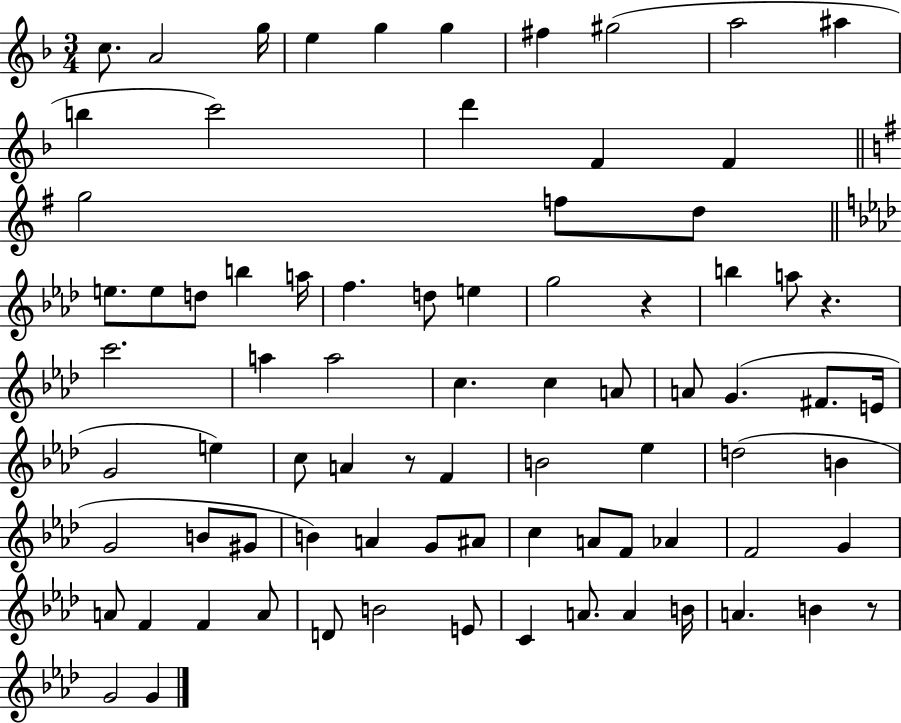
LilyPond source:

{
  \clef treble
  \numericTimeSignature
  \time 3/4
  \key f \major
  c''8. a'2 g''16 | e''4 g''4 g''4 | fis''4 gis''2( | a''2 ais''4 | \break b''4 c'''2) | d'''4 f'4 f'4 | \bar "||" \break \key e \minor g''2 f''8 d''8 | \bar "||" \break \key aes \major e''8. e''8 d''8 b''4 a''16 | f''4. d''8 e''4 | g''2 r4 | b''4 a''8 r4. | \break c'''2. | a''4 a''2 | c''4. c''4 a'8 | a'8 g'4.( fis'8. e'16 | \break g'2 e''4) | c''8 a'4 r8 f'4 | b'2 ees''4 | d''2( b'4 | \break g'2 b'8 gis'8 | b'4) a'4 g'8 ais'8 | c''4 a'8 f'8 aes'4 | f'2 g'4 | \break a'8 f'4 f'4 a'8 | d'8 b'2 e'8 | c'4 a'8. a'4 b'16 | a'4. b'4 r8 | \break g'2 g'4 | \bar "|."
}